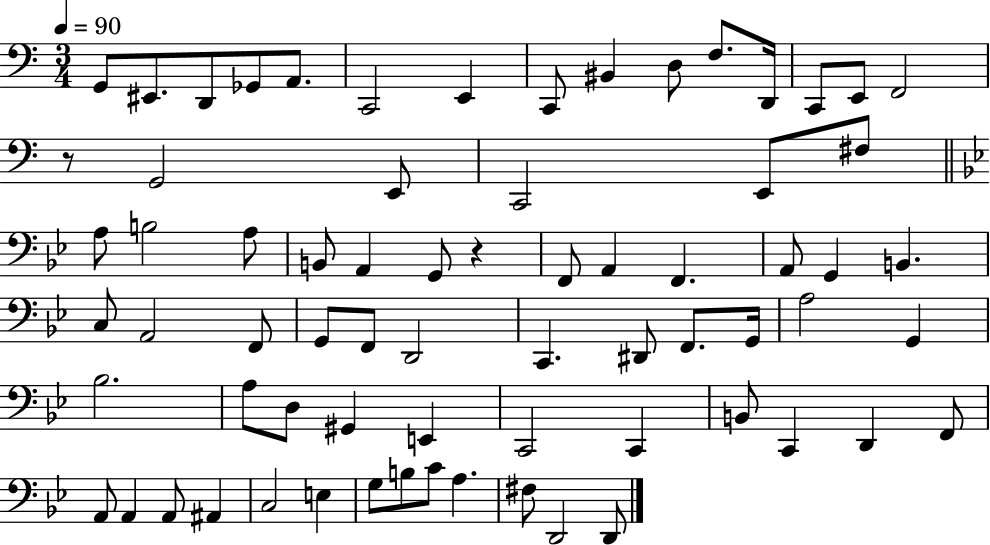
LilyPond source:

{
  \clef bass
  \numericTimeSignature
  \time 3/4
  \key c \major
  \tempo 4 = 90
  g,8 eis,8. d,8 ges,8 a,8. | c,2 e,4 | c,8 bis,4 d8 f8. d,16 | c,8 e,8 f,2 | \break r8 g,2 e,8 | c,2 e,8 fis8 | \bar "||" \break \key g \minor a8 b2 a8 | b,8 a,4 g,8 r4 | f,8 a,4 f,4. | a,8 g,4 b,4. | \break c8 a,2 f,8 | g,8 f,8 d,2 | c,4. dis,8 f,8. g,16 | a2 g,4 | \break bes2. | a8 d8 gis,4 e,4 | c,2 c,4 | b,8 c,4 d,4 f,8 | \break a,8 a,4 a,8 ais,4 | c2 e4 | g8 b8 c'8 a4. | fis8 d,2 d,8 | \break \bar "|."
}